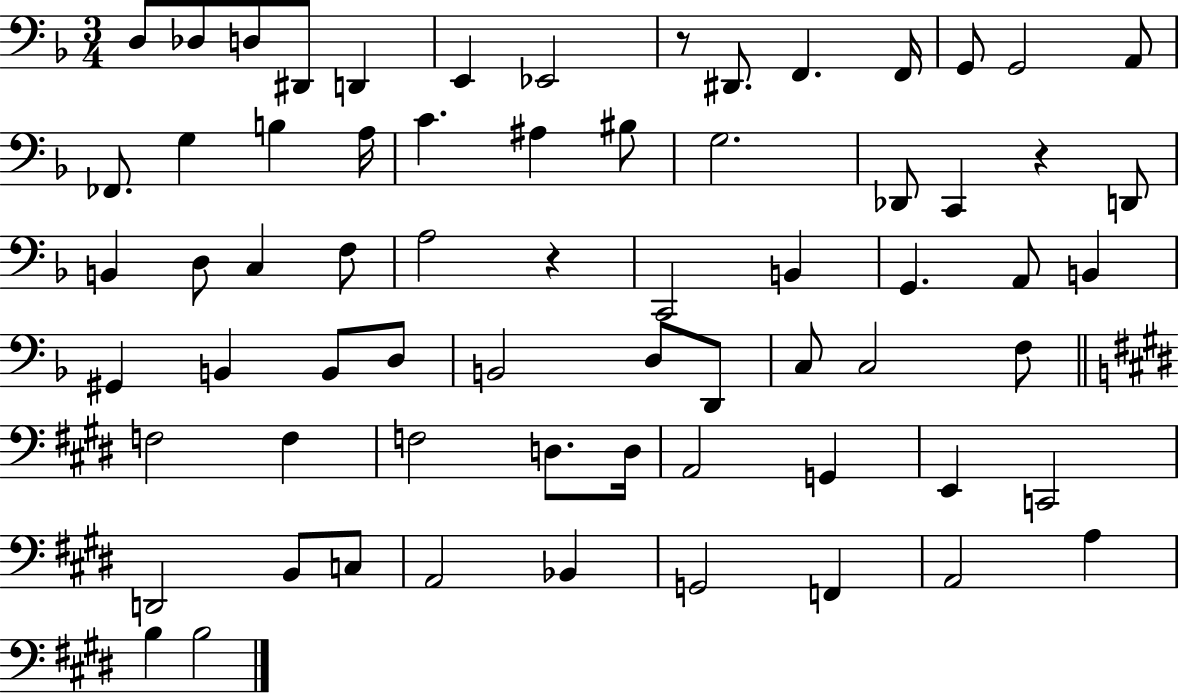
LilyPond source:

{
  \clef bass
  \numericTimeSignature
  \time 3/4
  \key f \major
  d8 des8 d8 dis,8 d,4 | e,4 ees,2 | r8 dis,8. f,4. f,16 | g,8 g,2 a,8 | \break fes,8. g4 b4 a16 | c'4. ais4 bis8 | g2. | des,8 c,4 r4 d,8 | \break b,4 d8 c4 f8 | a2 r4 | c,2 b,4 | g,4. a,8 b,4 | \break gis,4 b,4 b,8 d8 | b,2 d8 d,8 | c8 c2 f8 | \bar "||" \break \key e \major f2 f4 | f2 d8. d16 | a,2 g,4 | e,4 c,2 | \break d,2 b,8 c8 | a,2 bes,4 | g,2 f,4 | a,2 a4 | \break b4 b2 | \bar "|."
}